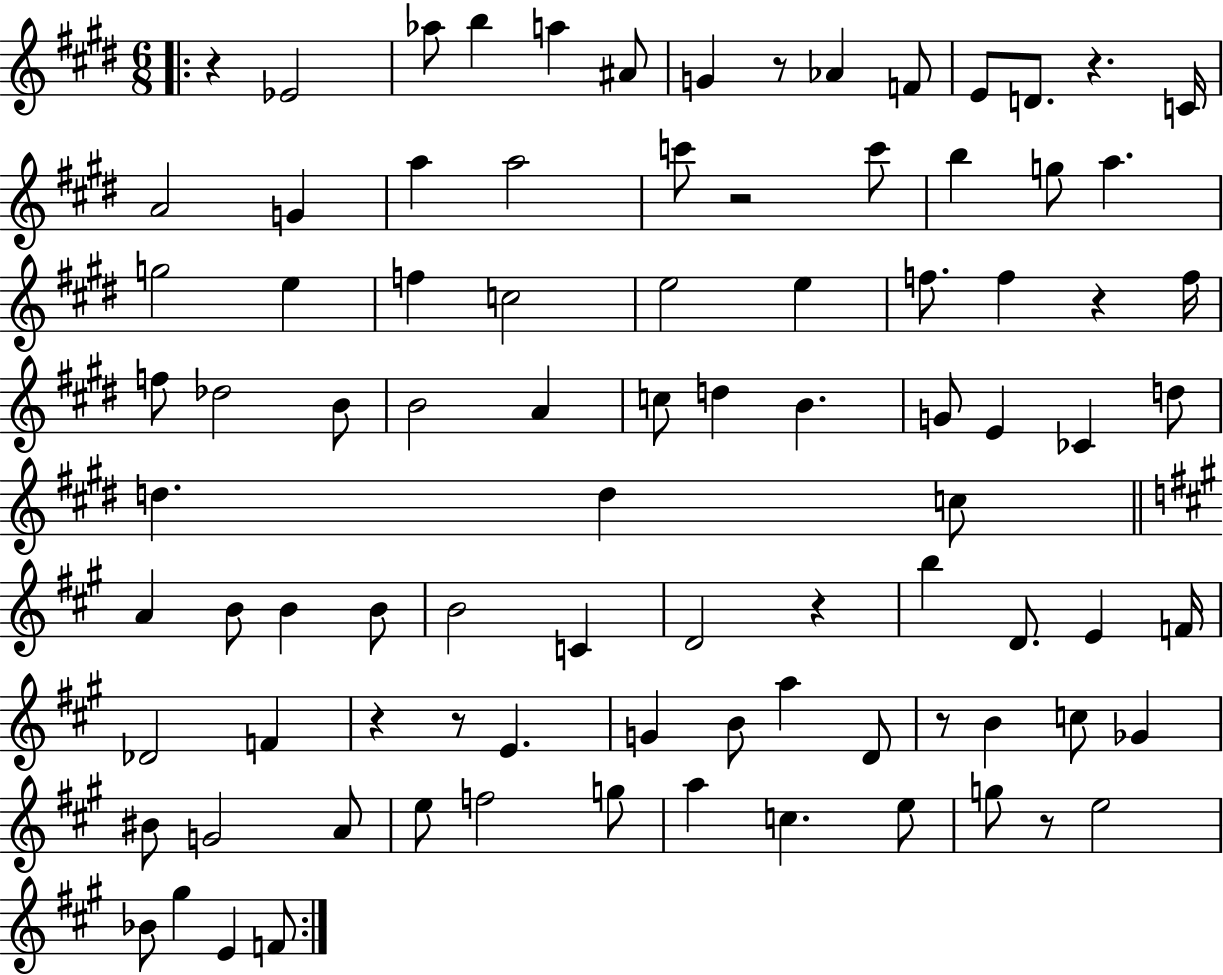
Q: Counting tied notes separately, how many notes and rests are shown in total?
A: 90